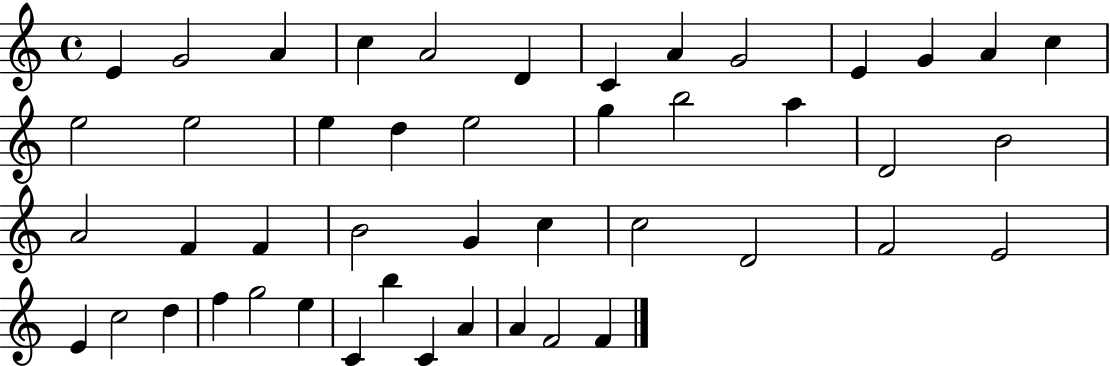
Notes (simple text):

E4/q G4/h A4/q C5/q A4/h D4/q C4/q A4/q G4/h E4/q G4/q A4/q C5/q E5/h E5/h E5/q D5/q E5/h G5/q B5/h A5/q D4/h B4/h A4/h F4/q F4/q B4/h G4/q C5/q C5/h D4/h F4/h E4/h E4/q C5/h D5/q F5/q G5/h E5/q C4/q B5/q C4/q A4/q A4/q F4/h F4/q